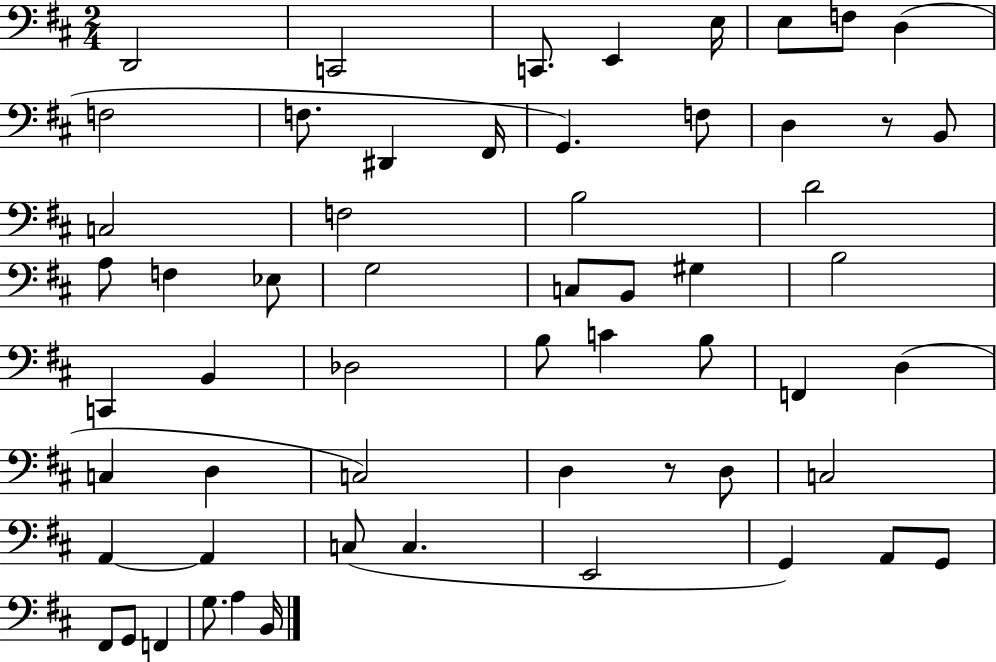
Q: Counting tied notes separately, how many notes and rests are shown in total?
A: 58